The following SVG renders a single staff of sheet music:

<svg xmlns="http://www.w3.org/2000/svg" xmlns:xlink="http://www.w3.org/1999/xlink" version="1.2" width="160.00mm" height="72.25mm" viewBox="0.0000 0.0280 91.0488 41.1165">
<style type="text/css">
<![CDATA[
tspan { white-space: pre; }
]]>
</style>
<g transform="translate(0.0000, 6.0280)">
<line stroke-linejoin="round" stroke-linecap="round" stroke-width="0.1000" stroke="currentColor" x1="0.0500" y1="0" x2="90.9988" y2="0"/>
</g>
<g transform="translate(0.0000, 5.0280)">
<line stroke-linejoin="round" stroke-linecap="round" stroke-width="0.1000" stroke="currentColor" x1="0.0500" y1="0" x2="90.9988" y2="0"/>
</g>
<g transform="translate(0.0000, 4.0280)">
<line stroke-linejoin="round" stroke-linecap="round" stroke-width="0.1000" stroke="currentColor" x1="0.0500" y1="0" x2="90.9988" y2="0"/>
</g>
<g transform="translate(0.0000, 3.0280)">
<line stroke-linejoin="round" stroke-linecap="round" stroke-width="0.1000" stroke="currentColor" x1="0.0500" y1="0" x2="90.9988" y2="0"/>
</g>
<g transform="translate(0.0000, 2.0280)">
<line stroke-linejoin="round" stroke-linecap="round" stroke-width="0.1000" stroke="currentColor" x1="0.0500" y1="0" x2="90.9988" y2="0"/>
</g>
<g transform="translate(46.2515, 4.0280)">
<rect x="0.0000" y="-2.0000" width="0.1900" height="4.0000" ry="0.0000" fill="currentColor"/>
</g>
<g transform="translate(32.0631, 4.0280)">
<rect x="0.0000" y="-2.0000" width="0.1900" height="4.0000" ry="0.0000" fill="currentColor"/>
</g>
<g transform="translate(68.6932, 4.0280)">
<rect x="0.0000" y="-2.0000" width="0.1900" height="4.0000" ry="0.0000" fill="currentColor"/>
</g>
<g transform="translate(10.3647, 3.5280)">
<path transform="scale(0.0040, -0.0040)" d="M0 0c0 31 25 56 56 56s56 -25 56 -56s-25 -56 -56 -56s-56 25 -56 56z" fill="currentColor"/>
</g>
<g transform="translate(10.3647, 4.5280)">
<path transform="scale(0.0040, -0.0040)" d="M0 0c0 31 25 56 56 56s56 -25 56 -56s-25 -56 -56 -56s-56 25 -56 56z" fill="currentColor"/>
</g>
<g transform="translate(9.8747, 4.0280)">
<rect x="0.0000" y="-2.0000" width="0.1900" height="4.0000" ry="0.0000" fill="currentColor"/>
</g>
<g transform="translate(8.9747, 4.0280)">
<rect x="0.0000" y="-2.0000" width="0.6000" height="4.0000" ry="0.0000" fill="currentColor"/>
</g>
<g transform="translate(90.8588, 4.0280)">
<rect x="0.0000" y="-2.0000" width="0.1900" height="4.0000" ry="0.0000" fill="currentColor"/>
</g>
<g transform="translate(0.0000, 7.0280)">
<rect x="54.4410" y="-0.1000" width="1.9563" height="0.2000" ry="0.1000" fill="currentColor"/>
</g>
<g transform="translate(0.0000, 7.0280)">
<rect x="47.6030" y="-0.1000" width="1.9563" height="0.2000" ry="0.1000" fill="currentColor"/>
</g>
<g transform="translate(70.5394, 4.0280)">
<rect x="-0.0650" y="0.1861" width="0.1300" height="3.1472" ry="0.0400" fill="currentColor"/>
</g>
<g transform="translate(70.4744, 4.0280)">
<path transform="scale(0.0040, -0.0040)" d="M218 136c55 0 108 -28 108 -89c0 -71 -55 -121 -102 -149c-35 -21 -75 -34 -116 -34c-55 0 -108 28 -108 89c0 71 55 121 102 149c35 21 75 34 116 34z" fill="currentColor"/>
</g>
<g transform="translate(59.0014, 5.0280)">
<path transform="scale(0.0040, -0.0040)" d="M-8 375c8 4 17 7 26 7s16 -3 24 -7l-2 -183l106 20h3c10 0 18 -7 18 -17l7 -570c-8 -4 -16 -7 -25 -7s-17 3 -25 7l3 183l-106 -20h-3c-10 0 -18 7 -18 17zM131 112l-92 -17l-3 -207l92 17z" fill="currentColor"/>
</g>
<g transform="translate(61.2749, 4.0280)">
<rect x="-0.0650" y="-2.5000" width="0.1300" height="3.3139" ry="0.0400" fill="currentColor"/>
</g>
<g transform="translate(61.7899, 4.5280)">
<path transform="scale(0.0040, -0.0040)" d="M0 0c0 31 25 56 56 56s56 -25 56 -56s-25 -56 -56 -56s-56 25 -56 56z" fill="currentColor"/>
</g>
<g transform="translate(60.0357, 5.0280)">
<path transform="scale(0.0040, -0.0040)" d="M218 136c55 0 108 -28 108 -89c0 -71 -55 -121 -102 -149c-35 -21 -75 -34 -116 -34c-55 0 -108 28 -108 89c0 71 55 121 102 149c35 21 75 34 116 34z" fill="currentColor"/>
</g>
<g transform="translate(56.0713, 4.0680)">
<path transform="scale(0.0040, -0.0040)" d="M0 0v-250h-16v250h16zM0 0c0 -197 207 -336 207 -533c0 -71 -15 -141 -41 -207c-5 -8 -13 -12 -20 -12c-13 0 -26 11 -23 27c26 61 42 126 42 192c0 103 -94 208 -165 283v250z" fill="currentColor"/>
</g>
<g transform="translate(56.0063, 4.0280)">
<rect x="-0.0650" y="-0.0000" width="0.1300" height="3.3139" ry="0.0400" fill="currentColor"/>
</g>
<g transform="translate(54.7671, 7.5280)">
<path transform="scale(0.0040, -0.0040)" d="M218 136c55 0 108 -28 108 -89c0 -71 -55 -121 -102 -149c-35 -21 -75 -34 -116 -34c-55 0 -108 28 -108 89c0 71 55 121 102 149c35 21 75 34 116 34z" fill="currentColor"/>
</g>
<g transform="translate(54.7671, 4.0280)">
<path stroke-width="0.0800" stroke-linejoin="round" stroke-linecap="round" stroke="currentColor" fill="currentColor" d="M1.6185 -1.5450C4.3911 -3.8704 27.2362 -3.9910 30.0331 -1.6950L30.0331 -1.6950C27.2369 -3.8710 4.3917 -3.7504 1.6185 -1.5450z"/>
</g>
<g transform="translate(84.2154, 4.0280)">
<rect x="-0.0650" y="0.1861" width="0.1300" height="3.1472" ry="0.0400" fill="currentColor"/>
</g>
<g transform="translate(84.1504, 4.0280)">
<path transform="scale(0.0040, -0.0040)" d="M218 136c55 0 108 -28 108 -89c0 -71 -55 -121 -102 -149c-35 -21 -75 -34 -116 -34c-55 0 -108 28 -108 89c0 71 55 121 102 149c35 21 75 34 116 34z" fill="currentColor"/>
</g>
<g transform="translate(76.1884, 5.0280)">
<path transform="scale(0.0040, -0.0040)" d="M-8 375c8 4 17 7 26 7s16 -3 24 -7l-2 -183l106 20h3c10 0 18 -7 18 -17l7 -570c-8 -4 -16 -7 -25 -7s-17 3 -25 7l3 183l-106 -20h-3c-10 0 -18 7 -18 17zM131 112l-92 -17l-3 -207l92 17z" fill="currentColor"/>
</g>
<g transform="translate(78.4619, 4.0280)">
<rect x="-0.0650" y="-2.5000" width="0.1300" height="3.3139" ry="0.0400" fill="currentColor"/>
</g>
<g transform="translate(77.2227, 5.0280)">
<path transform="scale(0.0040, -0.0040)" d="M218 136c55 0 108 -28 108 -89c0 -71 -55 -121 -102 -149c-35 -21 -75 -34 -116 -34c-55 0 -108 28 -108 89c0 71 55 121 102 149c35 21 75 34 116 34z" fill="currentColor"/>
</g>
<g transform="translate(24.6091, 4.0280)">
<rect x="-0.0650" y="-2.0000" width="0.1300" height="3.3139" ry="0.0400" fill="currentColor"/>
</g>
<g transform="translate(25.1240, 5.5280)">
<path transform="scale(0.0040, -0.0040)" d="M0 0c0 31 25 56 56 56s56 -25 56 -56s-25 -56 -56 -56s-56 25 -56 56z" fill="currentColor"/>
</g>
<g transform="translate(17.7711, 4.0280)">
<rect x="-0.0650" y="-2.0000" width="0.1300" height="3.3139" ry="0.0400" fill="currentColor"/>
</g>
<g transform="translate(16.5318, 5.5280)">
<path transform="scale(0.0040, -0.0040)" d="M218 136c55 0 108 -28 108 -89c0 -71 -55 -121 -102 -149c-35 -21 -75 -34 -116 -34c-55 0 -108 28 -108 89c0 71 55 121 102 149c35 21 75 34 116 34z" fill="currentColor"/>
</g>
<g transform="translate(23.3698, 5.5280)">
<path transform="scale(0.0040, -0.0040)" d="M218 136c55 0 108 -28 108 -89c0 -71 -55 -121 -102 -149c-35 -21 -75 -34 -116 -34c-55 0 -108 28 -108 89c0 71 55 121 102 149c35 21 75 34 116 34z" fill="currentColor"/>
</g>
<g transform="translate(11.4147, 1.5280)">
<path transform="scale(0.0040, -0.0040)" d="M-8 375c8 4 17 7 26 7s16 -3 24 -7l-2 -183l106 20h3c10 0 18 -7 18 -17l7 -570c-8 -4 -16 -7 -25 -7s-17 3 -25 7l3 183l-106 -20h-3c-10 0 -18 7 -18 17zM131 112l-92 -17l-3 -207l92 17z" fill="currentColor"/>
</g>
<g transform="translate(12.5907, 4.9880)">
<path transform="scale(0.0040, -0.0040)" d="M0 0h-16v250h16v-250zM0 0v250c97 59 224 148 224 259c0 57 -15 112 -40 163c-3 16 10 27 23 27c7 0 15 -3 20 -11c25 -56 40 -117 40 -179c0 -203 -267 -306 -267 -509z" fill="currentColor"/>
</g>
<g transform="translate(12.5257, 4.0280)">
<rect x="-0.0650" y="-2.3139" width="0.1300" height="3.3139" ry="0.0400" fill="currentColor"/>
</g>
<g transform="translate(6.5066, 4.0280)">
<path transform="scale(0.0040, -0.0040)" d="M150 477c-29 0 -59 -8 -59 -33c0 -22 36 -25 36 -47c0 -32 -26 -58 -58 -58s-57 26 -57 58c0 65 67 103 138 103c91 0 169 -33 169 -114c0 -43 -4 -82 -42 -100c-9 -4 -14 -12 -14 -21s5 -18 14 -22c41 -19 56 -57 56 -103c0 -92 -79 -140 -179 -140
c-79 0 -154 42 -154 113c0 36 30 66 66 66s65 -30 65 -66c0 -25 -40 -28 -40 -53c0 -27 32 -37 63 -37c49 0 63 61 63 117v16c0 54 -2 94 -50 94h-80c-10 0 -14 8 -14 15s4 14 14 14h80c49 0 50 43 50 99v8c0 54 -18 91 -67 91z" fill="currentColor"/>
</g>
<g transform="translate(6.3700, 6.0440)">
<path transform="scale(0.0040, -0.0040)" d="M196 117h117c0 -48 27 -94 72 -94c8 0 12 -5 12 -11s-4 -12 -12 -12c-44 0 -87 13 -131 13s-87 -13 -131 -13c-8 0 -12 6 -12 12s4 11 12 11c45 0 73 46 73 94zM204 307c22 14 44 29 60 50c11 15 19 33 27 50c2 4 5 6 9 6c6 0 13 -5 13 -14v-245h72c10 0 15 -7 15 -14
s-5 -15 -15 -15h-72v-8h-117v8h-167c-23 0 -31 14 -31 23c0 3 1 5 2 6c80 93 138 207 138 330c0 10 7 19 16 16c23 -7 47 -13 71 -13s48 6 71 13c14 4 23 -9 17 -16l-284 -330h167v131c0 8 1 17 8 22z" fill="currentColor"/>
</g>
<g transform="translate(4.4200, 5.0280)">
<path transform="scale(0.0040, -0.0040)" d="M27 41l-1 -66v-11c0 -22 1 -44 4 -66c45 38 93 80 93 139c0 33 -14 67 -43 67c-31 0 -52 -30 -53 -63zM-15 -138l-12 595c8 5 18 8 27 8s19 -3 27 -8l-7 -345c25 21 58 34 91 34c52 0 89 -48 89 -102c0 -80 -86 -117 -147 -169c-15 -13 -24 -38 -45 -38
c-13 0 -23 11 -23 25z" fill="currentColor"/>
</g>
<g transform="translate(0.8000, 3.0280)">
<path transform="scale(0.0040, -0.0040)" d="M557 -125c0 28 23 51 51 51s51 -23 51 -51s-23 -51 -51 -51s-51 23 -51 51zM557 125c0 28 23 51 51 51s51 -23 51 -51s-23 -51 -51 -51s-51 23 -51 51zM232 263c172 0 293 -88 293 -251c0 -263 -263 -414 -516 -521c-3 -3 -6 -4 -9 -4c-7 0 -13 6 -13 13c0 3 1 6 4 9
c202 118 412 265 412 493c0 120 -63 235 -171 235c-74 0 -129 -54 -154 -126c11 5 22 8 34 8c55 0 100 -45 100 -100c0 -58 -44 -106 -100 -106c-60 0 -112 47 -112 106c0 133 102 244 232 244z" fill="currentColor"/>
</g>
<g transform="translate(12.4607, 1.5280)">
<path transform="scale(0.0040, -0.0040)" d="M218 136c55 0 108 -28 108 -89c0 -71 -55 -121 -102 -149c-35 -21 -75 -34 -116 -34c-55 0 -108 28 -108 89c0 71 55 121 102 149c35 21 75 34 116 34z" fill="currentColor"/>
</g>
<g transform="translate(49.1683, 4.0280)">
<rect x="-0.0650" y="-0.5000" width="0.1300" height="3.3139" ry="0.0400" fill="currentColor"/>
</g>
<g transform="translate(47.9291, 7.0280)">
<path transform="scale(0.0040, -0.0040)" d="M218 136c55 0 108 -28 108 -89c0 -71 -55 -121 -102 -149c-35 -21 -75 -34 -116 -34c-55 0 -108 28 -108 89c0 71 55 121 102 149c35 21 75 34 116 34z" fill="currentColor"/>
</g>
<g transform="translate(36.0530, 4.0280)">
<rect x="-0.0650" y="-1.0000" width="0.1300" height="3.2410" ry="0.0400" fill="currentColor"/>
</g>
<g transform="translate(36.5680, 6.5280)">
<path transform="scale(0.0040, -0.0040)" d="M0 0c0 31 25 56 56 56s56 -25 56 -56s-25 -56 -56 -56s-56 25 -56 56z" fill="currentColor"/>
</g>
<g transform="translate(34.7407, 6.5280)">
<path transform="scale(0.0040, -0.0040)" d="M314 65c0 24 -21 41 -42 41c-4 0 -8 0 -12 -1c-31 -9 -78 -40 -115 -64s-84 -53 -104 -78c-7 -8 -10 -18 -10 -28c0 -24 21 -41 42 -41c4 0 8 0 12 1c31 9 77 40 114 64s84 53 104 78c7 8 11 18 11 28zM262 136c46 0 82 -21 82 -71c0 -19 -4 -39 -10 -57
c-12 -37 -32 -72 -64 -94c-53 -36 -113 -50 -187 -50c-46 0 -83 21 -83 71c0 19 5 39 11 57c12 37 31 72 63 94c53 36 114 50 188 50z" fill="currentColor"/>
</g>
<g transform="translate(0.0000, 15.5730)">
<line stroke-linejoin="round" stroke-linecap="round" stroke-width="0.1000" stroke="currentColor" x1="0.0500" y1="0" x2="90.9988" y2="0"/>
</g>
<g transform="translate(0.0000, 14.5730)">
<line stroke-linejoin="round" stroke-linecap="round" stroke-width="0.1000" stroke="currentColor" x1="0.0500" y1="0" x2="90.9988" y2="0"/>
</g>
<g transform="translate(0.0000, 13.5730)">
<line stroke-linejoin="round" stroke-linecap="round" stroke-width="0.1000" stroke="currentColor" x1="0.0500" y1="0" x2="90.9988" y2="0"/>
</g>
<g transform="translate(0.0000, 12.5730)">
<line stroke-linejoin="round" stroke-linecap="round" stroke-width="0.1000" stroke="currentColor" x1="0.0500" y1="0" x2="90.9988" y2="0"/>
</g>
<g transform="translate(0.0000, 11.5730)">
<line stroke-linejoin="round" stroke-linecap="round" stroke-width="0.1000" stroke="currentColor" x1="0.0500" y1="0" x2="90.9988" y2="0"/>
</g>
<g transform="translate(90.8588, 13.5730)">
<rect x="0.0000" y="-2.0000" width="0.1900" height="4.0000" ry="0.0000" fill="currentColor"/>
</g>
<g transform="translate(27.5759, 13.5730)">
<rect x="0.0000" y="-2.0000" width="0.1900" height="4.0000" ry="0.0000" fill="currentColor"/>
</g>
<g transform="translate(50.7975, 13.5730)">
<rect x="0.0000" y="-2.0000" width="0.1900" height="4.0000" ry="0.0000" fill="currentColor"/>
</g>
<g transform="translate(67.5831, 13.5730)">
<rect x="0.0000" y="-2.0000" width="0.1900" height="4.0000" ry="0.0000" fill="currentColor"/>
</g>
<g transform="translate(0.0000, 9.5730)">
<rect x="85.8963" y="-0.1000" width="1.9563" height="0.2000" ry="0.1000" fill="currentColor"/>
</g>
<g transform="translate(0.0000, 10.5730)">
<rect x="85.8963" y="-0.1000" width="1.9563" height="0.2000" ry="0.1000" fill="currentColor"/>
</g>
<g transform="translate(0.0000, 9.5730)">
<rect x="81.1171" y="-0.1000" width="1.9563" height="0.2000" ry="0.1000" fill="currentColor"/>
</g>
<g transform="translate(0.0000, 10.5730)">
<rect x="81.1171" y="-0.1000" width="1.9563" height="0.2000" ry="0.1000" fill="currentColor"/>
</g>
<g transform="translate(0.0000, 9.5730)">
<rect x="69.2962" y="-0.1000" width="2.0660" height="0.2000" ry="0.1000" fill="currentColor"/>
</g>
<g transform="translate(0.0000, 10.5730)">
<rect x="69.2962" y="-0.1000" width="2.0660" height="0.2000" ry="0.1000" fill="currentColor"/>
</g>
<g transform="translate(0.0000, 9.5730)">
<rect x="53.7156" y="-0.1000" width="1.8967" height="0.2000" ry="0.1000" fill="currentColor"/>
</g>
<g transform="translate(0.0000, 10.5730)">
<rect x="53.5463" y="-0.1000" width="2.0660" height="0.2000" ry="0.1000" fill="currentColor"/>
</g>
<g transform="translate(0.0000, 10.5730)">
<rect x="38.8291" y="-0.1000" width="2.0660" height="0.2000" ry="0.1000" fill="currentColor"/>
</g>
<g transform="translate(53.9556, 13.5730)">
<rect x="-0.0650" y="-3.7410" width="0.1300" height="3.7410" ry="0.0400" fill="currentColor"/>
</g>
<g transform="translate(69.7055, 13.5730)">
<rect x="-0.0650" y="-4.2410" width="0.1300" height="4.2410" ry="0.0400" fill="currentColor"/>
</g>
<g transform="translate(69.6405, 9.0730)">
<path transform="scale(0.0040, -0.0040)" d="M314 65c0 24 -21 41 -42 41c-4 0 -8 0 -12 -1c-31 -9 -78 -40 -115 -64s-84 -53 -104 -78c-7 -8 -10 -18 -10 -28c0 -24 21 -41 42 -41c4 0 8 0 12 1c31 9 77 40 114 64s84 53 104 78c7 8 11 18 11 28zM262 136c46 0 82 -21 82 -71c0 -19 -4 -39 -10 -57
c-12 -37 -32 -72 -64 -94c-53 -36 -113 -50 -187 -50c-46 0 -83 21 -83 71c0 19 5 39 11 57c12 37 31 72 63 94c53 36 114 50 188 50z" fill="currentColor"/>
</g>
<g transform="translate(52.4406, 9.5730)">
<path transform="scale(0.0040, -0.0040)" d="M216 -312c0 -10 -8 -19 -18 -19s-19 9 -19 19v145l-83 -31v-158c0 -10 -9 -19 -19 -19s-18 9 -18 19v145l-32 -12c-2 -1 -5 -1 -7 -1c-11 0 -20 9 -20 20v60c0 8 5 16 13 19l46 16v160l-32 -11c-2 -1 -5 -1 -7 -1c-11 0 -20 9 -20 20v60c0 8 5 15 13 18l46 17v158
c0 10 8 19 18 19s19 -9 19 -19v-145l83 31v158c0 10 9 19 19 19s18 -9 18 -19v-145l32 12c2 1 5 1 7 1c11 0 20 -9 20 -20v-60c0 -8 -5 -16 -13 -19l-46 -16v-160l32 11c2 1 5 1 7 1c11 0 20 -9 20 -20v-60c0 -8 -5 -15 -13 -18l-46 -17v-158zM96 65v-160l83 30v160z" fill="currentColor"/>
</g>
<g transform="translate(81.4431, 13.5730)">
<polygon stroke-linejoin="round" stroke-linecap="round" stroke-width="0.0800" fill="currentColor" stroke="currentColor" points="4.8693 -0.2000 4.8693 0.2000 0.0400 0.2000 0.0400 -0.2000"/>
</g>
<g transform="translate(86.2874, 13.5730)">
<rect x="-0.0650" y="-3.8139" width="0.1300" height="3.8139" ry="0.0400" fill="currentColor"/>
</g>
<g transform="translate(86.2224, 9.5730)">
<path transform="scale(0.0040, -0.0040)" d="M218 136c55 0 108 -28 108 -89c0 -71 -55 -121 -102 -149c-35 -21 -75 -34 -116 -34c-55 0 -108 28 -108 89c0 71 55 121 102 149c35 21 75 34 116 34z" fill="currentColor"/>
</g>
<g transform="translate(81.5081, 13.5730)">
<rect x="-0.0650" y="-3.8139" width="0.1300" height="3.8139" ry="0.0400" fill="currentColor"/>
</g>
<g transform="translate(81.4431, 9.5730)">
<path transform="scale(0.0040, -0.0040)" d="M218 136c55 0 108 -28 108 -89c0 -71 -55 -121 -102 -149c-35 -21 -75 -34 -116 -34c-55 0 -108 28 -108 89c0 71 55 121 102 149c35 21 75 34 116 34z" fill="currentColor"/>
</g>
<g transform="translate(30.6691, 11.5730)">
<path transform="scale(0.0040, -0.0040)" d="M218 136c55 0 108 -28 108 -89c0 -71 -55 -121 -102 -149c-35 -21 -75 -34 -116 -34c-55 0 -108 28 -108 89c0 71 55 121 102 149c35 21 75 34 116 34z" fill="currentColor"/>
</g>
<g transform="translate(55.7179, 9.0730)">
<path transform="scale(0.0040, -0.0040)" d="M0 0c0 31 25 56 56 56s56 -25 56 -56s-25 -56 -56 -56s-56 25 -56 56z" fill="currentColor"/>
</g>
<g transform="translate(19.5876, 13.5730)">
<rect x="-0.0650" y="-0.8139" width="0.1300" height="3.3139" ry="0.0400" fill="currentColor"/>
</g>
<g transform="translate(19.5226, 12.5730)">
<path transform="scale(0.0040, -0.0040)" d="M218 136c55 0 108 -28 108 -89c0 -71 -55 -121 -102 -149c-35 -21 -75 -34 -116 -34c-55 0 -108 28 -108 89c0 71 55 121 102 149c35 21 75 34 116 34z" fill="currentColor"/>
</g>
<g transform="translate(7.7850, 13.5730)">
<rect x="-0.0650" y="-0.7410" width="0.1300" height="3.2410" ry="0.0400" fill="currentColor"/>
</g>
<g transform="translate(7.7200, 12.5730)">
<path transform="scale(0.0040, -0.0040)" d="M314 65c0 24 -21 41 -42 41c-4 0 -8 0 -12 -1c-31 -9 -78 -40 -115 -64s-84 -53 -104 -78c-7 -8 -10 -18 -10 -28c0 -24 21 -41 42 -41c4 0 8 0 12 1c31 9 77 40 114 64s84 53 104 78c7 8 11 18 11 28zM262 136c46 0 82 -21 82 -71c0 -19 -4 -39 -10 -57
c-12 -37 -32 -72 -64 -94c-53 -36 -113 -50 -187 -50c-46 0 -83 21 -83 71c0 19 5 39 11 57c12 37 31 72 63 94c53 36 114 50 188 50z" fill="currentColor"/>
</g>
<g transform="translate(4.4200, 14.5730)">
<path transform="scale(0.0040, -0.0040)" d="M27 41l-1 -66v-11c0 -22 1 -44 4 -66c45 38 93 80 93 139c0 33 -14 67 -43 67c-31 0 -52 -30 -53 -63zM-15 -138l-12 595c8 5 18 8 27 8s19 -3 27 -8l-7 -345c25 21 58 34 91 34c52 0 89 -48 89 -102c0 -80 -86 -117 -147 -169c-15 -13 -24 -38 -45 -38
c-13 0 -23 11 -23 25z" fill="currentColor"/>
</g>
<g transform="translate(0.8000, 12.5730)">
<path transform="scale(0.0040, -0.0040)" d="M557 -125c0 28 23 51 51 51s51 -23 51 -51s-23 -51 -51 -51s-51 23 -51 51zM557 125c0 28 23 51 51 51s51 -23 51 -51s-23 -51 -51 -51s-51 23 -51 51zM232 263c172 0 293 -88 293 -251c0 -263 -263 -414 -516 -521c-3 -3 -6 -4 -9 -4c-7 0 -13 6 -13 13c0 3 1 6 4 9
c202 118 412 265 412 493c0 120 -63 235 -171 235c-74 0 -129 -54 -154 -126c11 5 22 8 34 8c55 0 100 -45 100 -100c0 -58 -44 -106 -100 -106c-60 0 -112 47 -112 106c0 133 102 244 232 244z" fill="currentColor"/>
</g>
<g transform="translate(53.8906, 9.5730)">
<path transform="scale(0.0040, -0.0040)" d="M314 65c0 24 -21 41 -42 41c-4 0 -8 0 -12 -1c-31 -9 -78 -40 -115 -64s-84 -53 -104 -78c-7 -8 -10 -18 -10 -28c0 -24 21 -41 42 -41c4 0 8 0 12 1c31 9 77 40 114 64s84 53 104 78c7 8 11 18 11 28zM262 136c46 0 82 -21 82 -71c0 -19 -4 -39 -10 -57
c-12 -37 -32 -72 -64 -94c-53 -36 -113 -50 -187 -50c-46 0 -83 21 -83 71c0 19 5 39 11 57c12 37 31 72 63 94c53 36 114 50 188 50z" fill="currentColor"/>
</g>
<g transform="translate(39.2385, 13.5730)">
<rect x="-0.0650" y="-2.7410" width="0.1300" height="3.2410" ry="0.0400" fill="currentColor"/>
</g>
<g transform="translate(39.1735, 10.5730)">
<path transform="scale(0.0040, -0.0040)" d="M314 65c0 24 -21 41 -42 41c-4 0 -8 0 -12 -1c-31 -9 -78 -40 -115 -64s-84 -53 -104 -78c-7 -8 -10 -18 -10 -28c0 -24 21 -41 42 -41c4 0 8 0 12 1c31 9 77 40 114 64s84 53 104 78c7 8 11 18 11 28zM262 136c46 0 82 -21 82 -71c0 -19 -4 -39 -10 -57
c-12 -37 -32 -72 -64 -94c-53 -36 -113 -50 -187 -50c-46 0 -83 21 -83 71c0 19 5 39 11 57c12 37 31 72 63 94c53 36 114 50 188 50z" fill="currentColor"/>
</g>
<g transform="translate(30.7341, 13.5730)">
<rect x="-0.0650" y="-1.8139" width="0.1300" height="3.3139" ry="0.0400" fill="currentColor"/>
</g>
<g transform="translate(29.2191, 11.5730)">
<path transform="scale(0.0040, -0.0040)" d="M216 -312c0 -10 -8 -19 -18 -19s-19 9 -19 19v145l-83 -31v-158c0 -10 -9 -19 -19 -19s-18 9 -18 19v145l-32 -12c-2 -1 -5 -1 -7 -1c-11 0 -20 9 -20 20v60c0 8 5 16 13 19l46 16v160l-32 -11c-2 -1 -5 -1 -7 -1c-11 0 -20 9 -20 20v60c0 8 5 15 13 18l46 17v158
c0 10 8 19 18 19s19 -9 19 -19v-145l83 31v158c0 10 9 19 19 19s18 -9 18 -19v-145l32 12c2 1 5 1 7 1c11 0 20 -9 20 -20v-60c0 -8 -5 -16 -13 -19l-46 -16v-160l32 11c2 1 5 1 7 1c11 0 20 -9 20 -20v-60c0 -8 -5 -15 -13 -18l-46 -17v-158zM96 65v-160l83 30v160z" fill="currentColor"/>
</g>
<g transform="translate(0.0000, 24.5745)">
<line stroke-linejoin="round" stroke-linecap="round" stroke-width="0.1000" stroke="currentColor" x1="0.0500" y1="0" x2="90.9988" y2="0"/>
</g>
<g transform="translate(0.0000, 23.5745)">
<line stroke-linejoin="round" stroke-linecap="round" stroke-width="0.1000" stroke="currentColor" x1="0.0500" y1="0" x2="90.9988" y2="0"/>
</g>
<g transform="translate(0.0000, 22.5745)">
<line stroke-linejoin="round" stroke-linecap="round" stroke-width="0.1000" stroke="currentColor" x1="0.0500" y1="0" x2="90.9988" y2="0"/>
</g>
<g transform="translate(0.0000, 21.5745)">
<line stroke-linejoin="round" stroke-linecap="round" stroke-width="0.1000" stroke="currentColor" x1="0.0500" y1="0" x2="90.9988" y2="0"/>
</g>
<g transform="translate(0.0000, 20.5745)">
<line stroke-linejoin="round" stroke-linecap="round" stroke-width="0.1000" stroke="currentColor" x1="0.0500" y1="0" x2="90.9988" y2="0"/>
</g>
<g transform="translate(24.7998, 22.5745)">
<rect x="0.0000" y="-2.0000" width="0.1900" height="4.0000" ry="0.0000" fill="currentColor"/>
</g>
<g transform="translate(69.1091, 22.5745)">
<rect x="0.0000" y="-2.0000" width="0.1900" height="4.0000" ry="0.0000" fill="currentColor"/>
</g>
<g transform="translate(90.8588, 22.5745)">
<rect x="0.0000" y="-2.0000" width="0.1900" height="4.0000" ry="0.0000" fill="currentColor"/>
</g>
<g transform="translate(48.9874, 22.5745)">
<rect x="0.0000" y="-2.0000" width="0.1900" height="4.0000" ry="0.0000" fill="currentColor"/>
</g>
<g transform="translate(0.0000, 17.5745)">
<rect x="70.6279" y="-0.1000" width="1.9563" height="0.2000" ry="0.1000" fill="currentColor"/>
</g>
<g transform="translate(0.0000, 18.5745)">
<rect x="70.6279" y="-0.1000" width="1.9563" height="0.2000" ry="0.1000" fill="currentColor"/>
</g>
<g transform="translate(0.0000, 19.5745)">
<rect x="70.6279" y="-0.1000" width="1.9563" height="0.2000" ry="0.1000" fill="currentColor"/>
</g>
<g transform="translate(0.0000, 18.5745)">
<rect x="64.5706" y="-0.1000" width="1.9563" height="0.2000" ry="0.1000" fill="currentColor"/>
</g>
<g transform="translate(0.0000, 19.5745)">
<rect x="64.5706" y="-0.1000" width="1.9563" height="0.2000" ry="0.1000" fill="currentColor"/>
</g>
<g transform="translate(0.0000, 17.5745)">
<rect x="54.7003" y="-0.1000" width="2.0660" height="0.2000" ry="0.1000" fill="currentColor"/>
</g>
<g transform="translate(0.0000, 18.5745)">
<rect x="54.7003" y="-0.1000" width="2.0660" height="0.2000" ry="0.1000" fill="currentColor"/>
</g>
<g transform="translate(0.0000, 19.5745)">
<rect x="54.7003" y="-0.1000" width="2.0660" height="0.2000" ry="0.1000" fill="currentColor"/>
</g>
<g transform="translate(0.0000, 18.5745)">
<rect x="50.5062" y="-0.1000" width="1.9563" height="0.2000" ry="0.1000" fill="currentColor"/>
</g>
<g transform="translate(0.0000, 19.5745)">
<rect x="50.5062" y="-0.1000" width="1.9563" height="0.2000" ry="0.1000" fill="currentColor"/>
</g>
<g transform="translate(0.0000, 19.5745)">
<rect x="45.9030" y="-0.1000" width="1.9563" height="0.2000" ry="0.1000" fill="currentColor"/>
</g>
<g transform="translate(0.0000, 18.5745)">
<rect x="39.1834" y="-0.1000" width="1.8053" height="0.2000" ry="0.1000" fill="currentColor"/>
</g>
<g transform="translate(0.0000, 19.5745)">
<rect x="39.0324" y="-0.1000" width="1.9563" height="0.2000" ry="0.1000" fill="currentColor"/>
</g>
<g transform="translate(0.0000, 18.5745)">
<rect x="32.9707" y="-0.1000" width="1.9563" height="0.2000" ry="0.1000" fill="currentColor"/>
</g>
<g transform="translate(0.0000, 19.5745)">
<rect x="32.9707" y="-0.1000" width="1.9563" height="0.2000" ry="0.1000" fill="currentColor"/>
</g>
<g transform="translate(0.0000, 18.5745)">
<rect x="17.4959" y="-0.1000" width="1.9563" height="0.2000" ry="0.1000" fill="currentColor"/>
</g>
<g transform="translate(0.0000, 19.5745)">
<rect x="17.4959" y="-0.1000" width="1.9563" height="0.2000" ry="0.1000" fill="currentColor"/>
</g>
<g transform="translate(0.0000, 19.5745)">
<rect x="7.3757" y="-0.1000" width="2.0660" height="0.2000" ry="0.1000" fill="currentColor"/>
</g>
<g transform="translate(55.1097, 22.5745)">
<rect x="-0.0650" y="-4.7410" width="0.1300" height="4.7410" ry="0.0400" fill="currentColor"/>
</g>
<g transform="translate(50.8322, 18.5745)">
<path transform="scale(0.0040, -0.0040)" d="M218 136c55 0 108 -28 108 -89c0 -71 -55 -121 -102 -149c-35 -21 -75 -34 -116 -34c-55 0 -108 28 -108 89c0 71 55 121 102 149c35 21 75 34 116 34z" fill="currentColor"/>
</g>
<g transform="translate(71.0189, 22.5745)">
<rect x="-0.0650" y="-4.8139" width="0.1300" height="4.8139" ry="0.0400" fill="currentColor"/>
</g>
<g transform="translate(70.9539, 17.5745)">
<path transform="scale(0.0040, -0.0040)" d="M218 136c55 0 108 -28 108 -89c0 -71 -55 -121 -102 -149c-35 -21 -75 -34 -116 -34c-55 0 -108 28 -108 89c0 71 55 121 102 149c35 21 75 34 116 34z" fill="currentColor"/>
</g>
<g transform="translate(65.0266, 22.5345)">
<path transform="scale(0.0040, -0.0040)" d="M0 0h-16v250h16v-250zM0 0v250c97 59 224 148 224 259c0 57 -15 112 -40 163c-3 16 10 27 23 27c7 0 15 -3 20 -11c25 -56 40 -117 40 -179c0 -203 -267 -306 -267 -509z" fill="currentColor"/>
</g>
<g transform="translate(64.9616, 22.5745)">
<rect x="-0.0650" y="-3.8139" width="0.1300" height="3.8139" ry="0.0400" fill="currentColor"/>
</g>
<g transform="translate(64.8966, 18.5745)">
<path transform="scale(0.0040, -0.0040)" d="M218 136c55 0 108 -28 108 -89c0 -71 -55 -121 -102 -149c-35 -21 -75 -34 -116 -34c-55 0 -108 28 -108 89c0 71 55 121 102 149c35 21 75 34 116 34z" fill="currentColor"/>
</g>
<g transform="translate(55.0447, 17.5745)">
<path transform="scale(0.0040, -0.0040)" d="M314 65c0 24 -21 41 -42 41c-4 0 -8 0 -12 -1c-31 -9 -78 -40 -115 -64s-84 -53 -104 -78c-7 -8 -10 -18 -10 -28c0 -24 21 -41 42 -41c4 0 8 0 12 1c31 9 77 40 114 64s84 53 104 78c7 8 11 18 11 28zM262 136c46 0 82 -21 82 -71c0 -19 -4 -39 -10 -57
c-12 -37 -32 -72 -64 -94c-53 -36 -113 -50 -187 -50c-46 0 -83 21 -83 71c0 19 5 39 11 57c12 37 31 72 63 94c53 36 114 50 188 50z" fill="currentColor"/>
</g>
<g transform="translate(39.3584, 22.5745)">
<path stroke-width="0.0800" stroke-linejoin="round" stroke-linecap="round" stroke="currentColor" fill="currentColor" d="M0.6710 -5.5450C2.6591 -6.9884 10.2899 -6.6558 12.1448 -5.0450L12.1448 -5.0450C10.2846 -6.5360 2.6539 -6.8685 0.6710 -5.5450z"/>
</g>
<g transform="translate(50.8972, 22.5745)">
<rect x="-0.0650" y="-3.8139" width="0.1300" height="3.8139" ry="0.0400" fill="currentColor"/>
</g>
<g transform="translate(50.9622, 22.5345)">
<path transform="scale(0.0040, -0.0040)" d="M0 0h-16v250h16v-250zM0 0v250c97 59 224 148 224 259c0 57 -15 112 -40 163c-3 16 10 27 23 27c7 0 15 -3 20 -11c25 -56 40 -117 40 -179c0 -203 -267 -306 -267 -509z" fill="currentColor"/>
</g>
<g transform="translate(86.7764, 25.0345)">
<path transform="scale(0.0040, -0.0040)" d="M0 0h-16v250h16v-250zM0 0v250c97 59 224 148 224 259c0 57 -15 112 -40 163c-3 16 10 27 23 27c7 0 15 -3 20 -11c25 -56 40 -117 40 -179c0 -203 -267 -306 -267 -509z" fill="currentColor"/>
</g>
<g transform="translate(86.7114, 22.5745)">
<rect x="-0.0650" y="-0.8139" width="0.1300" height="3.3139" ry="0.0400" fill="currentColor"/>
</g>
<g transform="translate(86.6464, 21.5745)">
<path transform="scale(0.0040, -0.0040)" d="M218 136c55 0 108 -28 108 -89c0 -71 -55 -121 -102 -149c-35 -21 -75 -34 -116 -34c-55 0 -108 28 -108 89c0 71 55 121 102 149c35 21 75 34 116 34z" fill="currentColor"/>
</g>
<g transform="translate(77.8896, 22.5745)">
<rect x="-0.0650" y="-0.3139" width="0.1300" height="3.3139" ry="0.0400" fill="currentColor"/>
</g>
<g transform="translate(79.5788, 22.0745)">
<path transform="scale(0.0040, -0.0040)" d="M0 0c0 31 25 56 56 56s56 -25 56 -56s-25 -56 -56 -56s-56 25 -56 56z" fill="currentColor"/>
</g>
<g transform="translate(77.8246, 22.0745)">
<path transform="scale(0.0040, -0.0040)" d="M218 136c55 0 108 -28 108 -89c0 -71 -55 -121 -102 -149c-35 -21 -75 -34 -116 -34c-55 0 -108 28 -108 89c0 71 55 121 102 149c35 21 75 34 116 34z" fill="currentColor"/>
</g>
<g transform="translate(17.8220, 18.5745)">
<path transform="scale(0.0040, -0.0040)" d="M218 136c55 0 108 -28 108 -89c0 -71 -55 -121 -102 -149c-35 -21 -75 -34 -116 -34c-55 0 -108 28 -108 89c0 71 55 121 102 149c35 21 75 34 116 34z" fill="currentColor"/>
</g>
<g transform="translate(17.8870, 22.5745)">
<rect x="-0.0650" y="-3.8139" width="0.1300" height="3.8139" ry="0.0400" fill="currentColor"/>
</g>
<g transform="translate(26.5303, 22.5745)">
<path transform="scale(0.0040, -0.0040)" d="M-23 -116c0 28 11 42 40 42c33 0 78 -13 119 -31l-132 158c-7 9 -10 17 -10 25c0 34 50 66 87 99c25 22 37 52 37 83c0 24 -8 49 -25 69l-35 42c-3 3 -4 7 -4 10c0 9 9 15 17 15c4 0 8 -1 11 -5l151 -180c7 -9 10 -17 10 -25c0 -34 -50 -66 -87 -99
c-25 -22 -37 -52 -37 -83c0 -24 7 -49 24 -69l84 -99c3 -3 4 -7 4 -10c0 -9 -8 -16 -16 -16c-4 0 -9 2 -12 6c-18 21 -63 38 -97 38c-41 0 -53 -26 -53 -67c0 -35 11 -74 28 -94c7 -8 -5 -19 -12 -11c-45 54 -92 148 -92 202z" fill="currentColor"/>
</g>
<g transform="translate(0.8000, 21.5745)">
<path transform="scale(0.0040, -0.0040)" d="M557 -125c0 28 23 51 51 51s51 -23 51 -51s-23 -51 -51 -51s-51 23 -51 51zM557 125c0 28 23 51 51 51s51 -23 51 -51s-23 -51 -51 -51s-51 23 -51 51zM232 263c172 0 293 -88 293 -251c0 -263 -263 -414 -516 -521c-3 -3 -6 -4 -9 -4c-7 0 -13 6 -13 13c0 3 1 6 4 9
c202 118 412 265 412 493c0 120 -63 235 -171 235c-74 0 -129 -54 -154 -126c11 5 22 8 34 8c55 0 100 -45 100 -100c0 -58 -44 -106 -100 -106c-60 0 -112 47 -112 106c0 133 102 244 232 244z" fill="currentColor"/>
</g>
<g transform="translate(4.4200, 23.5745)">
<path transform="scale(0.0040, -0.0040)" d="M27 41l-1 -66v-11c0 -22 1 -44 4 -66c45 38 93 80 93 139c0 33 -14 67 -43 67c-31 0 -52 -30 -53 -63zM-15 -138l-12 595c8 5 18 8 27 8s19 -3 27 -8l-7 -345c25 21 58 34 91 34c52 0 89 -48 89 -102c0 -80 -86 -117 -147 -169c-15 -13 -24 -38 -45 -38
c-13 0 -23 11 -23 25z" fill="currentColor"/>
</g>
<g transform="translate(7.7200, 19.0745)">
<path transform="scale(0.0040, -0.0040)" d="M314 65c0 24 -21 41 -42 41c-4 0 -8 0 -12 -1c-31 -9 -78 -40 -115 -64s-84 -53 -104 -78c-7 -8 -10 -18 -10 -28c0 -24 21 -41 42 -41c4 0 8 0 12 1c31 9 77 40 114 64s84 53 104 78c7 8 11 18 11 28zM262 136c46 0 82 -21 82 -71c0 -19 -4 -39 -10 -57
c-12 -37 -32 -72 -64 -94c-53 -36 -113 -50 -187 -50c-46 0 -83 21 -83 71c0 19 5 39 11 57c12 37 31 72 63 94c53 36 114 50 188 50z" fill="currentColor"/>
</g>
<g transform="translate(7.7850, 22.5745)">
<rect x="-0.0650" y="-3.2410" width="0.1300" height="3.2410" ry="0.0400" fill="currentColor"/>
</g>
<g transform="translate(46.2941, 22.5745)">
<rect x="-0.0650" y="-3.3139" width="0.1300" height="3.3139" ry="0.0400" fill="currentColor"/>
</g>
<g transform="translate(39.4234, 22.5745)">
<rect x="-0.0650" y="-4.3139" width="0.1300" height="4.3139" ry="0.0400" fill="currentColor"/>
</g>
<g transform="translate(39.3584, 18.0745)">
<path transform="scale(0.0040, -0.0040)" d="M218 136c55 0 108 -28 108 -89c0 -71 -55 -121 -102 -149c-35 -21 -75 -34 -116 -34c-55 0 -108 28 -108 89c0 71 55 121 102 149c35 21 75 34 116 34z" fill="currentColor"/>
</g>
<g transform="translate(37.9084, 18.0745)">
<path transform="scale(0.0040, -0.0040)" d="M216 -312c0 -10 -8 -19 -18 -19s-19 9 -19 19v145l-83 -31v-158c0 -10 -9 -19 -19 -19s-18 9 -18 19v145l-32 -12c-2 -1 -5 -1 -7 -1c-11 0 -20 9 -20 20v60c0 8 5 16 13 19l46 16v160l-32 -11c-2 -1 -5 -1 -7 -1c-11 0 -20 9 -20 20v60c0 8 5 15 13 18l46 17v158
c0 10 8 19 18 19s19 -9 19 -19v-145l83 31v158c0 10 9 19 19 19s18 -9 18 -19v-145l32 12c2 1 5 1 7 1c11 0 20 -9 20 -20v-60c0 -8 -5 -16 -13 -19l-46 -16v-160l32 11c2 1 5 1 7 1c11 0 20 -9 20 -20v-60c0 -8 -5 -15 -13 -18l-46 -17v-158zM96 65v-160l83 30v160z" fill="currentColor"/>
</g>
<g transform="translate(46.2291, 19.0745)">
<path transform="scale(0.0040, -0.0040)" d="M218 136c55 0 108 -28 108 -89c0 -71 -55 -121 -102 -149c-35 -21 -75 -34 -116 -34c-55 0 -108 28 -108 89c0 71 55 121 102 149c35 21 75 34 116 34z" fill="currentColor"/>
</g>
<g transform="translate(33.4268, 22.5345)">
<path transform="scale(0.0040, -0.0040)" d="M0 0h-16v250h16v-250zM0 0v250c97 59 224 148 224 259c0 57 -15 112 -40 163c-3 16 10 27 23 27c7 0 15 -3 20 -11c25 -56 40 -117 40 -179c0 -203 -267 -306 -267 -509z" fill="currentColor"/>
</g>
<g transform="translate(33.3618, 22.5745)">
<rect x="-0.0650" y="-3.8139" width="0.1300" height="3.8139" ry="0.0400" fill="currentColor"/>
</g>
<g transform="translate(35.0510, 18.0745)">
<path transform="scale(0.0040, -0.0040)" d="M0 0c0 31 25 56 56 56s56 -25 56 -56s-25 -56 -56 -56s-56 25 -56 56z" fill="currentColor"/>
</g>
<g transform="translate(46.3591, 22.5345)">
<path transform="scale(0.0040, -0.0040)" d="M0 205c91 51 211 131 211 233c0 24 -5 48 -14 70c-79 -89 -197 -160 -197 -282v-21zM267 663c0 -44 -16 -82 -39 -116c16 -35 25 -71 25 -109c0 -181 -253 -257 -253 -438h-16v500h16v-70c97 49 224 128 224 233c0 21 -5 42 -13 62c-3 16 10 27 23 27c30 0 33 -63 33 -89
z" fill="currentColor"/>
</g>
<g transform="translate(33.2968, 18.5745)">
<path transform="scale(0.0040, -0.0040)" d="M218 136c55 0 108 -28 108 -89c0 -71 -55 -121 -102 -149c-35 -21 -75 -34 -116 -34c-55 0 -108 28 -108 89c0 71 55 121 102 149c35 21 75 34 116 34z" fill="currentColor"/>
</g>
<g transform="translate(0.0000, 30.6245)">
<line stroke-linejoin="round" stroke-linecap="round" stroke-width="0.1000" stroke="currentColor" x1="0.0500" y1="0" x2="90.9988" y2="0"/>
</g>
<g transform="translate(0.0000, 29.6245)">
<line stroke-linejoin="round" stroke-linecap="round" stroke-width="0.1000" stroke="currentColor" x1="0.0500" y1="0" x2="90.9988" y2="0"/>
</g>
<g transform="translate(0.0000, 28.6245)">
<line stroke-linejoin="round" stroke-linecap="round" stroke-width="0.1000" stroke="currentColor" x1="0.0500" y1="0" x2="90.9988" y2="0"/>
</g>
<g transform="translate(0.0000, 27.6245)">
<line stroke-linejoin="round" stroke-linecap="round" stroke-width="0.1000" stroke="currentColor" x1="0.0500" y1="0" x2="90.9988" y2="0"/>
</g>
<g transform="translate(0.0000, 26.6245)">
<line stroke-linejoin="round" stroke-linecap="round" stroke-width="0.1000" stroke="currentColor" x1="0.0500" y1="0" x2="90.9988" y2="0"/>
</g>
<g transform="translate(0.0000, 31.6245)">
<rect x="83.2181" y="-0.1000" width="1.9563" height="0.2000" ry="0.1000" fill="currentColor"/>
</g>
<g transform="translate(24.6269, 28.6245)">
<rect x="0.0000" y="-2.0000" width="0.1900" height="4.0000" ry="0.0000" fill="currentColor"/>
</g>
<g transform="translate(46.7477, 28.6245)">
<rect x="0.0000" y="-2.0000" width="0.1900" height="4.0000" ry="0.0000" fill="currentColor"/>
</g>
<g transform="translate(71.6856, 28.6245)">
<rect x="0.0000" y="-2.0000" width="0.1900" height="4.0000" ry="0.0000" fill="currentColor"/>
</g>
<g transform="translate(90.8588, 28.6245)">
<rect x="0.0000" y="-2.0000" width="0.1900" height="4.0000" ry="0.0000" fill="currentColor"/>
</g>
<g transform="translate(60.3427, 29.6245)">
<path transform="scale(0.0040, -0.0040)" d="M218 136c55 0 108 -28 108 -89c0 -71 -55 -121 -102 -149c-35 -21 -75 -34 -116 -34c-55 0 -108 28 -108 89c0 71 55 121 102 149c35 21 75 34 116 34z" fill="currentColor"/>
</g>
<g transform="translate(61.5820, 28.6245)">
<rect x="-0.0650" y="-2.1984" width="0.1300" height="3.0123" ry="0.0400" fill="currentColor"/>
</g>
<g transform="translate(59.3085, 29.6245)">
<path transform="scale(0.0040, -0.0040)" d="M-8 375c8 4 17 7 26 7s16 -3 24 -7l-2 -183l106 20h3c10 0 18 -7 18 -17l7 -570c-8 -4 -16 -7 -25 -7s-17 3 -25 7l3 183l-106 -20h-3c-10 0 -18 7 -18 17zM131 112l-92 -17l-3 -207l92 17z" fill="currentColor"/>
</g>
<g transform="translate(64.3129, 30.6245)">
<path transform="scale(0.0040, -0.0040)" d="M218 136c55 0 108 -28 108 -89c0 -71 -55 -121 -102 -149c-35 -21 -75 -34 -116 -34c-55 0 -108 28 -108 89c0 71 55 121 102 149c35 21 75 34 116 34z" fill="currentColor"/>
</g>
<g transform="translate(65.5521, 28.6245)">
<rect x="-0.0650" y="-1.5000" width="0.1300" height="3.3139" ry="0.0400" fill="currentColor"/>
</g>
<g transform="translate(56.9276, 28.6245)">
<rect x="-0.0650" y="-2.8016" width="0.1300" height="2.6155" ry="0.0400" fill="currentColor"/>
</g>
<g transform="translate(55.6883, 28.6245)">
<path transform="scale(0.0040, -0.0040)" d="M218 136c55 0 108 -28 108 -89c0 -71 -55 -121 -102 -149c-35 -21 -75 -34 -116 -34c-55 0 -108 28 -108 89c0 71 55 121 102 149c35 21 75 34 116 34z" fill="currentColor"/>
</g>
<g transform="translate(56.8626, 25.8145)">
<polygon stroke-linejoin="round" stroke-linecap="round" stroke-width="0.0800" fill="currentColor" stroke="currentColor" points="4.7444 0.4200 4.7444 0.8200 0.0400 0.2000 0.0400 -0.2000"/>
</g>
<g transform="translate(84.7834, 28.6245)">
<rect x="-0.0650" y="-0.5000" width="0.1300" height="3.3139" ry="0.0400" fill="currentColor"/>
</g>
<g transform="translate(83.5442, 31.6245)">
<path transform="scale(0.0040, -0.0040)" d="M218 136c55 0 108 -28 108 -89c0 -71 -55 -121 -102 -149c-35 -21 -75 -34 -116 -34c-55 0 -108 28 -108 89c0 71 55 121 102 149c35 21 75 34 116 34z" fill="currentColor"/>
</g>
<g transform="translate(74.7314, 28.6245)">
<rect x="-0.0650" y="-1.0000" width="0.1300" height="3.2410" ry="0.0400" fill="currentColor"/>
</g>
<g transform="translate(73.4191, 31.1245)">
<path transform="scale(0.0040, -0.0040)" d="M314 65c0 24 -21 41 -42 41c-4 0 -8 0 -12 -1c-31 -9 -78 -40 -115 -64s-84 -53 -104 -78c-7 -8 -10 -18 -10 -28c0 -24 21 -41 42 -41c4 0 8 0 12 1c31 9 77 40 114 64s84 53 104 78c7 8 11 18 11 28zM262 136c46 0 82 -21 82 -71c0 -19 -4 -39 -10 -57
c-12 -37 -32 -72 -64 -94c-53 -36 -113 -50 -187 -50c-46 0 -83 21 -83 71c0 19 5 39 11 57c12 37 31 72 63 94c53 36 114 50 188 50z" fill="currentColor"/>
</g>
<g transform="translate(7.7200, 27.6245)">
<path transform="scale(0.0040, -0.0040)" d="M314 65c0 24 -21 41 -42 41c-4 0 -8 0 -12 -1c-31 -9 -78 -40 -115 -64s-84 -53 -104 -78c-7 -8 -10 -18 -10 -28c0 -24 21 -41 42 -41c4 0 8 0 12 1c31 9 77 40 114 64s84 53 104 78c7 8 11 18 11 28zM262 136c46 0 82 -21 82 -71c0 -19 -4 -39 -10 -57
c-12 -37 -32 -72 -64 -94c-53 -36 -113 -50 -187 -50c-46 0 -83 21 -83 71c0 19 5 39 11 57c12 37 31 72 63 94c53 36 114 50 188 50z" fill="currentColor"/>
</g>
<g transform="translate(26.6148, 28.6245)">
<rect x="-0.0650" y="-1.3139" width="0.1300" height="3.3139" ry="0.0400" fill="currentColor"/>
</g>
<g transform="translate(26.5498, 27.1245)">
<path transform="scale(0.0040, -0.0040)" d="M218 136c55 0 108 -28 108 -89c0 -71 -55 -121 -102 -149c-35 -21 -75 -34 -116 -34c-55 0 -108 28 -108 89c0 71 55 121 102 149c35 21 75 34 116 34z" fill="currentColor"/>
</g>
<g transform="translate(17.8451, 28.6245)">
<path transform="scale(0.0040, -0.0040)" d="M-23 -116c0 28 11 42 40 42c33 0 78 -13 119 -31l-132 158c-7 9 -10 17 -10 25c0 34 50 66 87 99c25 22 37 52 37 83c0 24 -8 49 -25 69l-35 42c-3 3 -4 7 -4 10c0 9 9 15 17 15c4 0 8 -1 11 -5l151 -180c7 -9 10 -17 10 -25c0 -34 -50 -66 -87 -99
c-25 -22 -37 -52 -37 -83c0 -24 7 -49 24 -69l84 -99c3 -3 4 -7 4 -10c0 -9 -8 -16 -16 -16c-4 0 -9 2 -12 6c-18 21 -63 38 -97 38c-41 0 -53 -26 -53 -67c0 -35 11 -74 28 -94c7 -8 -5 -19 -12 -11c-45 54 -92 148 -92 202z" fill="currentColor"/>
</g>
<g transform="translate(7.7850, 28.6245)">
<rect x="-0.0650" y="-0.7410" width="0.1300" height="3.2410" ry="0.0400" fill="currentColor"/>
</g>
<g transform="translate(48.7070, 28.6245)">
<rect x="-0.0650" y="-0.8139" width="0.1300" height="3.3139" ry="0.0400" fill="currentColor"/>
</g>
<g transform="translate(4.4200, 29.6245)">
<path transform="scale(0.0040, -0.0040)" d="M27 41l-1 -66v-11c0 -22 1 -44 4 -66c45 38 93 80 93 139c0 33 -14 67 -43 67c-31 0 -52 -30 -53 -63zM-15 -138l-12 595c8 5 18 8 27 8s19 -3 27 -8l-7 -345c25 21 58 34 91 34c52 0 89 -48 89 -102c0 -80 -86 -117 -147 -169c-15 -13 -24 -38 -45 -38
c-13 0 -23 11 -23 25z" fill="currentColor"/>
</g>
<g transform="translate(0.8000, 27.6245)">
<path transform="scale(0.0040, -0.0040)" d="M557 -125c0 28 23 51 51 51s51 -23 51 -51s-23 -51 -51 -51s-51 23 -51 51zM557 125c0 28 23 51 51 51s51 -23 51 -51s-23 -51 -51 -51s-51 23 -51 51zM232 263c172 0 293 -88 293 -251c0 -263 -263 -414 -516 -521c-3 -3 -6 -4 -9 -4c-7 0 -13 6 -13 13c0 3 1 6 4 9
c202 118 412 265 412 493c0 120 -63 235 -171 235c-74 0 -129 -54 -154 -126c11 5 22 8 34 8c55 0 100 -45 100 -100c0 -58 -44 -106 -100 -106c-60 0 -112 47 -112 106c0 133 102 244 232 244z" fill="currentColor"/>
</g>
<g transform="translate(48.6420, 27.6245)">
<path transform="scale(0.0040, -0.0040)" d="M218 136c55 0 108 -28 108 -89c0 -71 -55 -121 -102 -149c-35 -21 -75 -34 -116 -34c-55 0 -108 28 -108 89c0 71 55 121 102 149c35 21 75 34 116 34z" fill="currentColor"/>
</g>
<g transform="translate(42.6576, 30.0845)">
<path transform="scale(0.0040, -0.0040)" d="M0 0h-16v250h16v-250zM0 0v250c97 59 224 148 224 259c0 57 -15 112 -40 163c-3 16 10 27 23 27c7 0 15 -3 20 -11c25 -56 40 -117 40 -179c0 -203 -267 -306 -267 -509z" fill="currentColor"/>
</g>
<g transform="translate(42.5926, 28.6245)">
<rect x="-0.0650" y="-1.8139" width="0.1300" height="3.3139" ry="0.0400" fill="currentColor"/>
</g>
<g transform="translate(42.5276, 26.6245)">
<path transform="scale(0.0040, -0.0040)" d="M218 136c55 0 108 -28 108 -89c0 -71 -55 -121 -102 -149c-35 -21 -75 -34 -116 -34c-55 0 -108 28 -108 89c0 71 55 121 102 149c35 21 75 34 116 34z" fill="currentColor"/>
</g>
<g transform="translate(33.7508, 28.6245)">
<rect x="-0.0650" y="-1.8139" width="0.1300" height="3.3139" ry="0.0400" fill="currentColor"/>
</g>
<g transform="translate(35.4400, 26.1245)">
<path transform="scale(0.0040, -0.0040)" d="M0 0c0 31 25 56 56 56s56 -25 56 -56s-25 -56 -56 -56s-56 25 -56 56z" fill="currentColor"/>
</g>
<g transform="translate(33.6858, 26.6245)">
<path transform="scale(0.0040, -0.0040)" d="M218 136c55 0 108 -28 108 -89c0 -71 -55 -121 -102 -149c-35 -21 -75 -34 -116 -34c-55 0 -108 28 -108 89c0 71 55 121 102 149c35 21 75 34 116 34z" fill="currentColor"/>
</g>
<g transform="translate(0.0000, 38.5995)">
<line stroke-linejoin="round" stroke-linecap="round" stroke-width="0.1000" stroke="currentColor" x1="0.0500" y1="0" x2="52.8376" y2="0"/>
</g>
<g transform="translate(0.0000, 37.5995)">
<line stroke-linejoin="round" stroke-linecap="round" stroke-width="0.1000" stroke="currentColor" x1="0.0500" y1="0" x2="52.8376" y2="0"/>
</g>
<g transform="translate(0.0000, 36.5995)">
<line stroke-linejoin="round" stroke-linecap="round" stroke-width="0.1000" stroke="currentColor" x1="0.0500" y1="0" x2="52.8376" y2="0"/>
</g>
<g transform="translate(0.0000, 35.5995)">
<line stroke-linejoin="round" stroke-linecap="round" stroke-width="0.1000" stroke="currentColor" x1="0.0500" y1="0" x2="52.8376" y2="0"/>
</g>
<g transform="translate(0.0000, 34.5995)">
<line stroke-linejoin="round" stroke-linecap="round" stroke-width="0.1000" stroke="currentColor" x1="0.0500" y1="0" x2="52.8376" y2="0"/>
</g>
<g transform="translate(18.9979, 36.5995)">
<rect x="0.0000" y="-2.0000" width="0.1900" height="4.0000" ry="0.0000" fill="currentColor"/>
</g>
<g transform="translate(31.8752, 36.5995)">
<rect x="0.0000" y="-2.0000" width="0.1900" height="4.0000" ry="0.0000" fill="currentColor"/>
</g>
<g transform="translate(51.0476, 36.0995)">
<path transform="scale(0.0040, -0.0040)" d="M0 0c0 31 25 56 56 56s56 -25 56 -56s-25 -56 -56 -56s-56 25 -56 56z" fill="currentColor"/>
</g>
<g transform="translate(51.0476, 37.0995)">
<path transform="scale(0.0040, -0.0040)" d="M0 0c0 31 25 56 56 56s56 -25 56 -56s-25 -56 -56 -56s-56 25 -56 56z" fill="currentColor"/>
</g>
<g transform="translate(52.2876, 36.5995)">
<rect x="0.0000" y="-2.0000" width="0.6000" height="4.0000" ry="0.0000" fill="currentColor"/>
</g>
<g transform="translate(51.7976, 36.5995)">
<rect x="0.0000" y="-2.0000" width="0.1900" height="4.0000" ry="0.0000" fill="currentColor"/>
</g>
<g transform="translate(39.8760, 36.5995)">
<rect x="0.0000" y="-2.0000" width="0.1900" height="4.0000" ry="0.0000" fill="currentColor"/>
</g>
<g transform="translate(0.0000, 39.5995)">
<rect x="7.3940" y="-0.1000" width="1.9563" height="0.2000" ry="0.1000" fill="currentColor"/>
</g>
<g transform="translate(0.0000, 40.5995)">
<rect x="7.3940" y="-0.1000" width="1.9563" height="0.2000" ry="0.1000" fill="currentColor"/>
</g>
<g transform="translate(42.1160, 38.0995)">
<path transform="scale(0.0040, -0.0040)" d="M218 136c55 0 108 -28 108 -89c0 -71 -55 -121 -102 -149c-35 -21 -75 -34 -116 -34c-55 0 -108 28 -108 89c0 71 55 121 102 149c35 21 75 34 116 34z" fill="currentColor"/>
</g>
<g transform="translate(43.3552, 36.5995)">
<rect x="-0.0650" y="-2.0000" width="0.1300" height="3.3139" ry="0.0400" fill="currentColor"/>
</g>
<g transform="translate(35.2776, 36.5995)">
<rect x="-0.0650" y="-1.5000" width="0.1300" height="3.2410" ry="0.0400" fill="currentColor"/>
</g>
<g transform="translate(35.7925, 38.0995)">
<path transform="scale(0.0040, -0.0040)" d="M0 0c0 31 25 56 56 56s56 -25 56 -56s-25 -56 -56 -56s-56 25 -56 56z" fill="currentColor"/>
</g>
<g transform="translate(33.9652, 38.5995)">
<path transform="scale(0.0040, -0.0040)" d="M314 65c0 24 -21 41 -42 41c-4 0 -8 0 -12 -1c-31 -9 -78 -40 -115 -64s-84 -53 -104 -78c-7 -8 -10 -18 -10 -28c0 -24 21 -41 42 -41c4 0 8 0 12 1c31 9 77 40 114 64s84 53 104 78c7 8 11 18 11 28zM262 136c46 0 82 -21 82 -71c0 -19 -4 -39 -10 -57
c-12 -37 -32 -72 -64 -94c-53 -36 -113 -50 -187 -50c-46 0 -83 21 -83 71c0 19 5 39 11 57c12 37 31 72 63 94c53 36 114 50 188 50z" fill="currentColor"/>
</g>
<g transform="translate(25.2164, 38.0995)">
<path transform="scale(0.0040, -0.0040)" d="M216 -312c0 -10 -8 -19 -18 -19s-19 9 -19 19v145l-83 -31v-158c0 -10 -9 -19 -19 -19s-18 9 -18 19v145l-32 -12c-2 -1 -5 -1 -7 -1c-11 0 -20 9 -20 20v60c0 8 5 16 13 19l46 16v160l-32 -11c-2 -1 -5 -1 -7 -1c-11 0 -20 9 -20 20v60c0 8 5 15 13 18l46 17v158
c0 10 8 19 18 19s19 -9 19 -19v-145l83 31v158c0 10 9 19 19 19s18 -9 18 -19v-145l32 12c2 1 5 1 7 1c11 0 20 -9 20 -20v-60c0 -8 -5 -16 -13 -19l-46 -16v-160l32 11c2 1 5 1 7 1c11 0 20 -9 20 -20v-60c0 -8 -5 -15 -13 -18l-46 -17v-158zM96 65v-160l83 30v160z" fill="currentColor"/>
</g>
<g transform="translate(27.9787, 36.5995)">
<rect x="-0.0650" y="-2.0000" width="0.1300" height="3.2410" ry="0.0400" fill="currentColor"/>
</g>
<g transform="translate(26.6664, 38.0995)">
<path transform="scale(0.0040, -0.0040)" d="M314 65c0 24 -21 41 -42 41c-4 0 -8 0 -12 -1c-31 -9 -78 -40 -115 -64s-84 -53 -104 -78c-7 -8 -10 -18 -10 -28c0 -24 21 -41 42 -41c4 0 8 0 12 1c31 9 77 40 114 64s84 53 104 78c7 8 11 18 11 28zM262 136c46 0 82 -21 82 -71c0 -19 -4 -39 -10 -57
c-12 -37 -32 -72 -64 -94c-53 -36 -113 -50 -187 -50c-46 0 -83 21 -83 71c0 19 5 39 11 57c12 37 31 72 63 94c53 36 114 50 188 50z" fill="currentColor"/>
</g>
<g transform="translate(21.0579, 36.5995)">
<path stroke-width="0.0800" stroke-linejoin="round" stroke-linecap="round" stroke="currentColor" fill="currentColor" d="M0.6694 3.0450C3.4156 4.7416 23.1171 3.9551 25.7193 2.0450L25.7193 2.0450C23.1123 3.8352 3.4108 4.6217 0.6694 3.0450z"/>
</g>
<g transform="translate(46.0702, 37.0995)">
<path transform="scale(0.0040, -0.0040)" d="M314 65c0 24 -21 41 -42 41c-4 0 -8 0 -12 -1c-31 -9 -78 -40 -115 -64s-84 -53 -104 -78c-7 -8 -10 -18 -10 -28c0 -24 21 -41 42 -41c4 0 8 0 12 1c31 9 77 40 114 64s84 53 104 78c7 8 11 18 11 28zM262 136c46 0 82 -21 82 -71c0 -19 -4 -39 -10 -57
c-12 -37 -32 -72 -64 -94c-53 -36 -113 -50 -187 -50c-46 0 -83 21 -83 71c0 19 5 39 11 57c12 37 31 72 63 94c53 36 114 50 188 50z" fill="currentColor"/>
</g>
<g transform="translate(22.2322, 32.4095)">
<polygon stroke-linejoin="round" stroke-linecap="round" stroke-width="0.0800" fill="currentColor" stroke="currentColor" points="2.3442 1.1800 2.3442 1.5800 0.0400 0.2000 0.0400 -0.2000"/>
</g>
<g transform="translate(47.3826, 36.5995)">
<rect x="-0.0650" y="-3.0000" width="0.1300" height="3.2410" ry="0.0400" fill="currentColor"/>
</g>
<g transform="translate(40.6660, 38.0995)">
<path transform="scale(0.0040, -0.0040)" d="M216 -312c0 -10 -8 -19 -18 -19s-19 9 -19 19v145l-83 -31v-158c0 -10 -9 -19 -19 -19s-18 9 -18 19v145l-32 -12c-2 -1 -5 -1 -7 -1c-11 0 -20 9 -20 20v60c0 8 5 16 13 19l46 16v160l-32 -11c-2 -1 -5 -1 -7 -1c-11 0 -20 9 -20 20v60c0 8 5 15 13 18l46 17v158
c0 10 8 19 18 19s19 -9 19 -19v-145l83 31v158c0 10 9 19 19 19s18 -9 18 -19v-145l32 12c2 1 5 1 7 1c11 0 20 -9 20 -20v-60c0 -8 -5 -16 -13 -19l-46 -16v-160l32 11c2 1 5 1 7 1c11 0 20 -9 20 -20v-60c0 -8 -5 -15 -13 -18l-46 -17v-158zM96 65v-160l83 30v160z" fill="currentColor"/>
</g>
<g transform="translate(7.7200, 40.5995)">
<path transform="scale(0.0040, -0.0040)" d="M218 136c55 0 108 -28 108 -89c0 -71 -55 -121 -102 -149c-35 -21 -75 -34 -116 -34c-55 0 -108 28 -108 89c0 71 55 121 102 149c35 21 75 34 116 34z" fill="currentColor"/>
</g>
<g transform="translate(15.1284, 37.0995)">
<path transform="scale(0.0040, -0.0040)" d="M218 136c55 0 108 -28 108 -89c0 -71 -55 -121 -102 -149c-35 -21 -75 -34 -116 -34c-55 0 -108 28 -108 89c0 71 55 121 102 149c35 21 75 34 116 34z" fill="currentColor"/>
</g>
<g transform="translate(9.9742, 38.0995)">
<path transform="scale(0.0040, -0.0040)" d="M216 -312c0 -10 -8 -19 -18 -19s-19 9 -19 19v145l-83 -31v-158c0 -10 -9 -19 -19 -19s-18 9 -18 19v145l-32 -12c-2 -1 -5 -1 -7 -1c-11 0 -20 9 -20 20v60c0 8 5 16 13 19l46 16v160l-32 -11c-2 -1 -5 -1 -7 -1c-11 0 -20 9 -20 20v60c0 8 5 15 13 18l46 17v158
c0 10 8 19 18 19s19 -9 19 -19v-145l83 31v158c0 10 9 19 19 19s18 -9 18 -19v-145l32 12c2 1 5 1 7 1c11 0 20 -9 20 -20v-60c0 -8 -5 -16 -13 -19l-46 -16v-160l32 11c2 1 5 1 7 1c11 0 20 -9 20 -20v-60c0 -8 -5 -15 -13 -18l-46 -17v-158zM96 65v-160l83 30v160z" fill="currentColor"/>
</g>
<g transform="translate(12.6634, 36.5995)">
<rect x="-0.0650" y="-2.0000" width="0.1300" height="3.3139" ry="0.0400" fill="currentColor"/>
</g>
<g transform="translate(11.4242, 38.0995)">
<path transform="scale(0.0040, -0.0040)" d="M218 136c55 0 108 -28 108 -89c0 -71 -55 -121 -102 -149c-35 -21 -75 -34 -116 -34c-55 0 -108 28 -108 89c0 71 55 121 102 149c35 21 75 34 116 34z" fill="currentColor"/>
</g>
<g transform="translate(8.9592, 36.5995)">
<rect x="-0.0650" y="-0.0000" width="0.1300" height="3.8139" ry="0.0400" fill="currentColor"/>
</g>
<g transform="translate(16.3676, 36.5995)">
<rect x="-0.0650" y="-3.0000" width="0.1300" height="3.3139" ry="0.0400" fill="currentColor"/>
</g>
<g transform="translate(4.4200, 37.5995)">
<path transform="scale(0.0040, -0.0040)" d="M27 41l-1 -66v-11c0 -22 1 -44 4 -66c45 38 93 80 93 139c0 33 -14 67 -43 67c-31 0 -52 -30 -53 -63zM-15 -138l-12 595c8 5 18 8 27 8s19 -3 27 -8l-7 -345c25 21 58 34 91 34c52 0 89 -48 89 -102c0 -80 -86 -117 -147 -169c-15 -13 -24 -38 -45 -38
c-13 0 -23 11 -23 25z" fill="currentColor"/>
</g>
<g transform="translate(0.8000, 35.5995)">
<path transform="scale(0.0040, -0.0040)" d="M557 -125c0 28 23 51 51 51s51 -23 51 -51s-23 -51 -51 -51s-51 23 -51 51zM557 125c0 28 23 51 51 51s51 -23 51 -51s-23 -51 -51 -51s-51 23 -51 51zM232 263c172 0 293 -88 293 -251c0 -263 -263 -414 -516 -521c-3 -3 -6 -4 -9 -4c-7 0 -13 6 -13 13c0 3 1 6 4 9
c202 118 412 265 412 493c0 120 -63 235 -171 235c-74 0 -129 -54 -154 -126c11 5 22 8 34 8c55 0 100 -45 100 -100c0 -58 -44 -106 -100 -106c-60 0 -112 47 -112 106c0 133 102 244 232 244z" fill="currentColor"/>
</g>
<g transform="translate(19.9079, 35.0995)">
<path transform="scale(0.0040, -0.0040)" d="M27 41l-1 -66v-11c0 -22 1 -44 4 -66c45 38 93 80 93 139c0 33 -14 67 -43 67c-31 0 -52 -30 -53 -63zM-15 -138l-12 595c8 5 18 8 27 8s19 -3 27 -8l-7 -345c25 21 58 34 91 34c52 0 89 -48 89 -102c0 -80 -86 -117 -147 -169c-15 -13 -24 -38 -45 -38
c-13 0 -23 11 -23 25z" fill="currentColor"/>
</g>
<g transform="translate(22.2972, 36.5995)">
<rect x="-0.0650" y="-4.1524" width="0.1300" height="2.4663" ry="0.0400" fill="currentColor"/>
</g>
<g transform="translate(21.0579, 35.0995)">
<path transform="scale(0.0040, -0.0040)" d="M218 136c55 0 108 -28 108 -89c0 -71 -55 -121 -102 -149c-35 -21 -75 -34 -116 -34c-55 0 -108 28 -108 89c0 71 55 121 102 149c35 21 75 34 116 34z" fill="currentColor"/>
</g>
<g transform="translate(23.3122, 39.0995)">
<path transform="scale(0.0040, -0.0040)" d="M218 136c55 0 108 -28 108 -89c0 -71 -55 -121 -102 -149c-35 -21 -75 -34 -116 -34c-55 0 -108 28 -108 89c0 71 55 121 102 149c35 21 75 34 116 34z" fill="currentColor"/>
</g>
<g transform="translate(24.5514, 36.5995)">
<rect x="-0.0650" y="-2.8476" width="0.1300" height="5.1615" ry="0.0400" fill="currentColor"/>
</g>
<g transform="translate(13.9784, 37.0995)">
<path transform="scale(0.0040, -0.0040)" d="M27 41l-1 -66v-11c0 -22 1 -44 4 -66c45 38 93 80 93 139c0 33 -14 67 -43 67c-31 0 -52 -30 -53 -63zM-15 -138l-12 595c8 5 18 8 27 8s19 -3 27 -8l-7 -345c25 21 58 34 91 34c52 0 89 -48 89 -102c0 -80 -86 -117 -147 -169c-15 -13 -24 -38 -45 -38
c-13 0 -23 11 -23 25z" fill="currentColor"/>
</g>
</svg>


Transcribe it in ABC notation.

X:1
T:
M:3/4
L:1/8
K:F clef=bass
|: =B, A,,2 A,,3 | F,,6 | E,,2 (D,, =B,,3 | D,2 =B,,2 D,2) |
F,4 F,2 | ^A,2 C4 | ^E6 | F4 E E |
D4 E2 | z2 E3/2 (^F2 D/2 | E) G4 E | G2 E,3 F, |
F,4 z2 | G,2 A,3 A, | F,2 D, =B,, G,,2 | F,,4 E,,2 |
C,,2 ^A,,2 _C,2 | (_G, F,, ^A,,4 | G,,6 | ^A,,2 C,4) :|